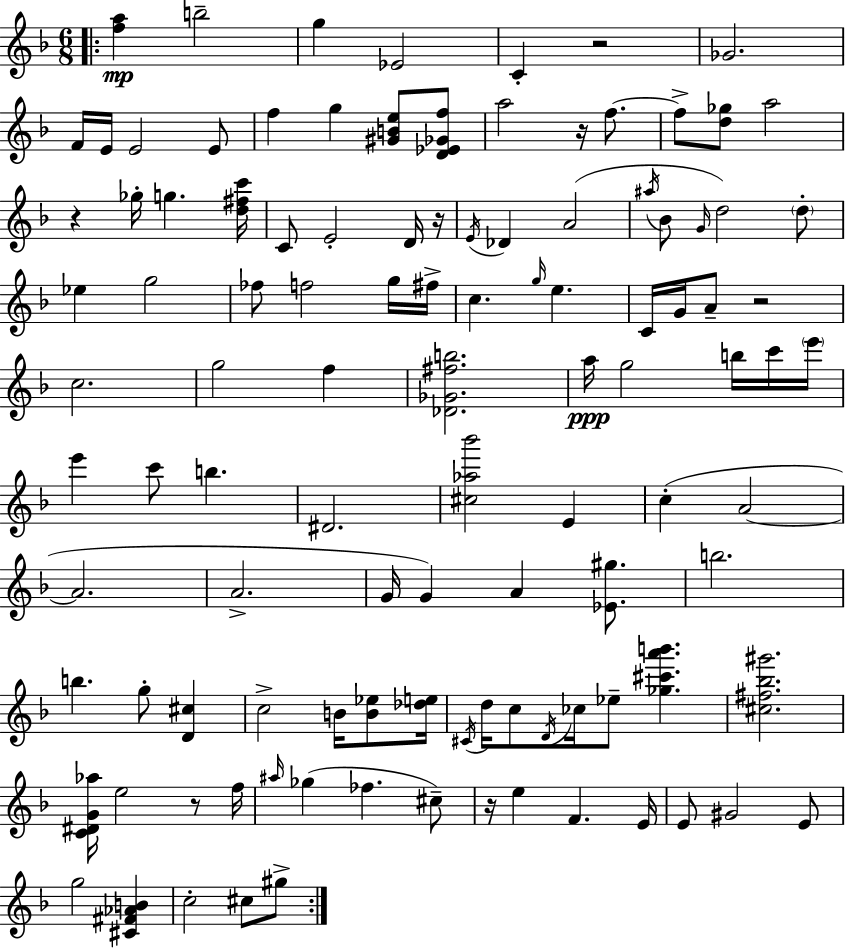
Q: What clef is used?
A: treble